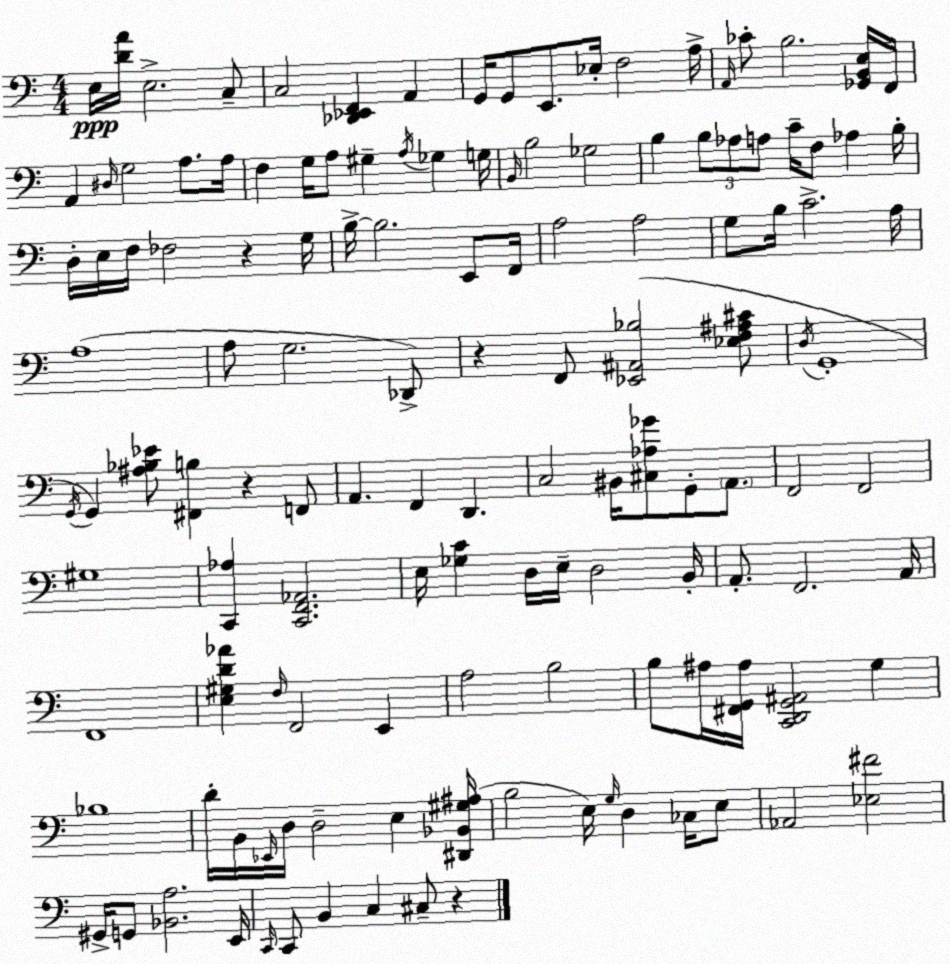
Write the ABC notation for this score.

X:1
T:
M:4/4
L:1/8
K:C clef=bass
!ppp!E,/2 [DA]/2 !accent!E,6 !tenuto!C, | C,4 [_D,,_E,,F,,]2 A,,2 | G,,/2 G,, E,,3/2 ._E,/2 F,4 !accent!A,/2 | {A,,/2} ._C B,6 [_G,,B,,E,]/2 F,,/2 |
A,,2 {^D,/2} G,4 A,3/2 A,/2 | F,2 G,/2 A, !tenuto!^G,2 {/A,/2} _G,2 =G,/2 | {B,,/2} B,4 _G,4 | B,2 (3B, _A, =A, !tenuto!C/2 F, _A,2 .B,/2 |
.D,/2 E,/2 F,/2 _F,4 z2 G,/2 | !accent!B,/2- B,6 E,, F,,/2 | A,4 A,4 | G, B,/2 !accent!C6 A,/2 |
(A,8 | A, G,6 !accent!_D,,) | z2 F,, ([_E,,^A,,_B,]4 [_E,F,^A,^C] | {/D,/2} .G,,8 |
{/G,,/2} G,,2) [^A,_B,_E] [^F,,=B,]2 z2 =F,, | A,,3 F,,2 D,,3 | C,4 ^B,,/2 [^C,_A,_G] .=G,, =A,,3/2 | F,,4 F,,4 |
^G,8 | [C,,_A,]2 [C,,F,,_A,,]6 | E,/2 [_G,C]2 D,/2 !tenuto!E,/2 D,4 .B,,/2 | .A,,3/2 F,,6 A,,/2 |
F,,8 | [E,^G,D_A]2 {F,/2} F,,4 E,,2 | A,4 B,4 | B, ^A,/2 [^F,,G,,^A,]/2 [C,,D,,G,,^A,,]4 G,2 |
_B,8 | .D/2 B,,/2 {_E,,/2} D,/2 !tenuto!D,4 =E,2 ([^D,,_B,,^G,^A,]/2 | B,4 E,/2) {G,/2} D,2 _C,/2 E, | _A,,4 [_E,^F]4 |
!accent!^G,,/2 =G,, [_B,,A,]6 E,,/2 | {C,,/2} C,, B,,2 C,2 !tenuto!^C, z2 |]